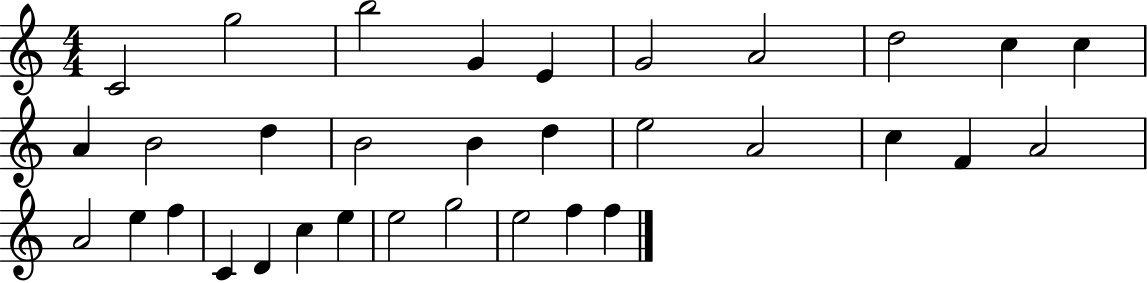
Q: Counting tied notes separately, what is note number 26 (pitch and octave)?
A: D4